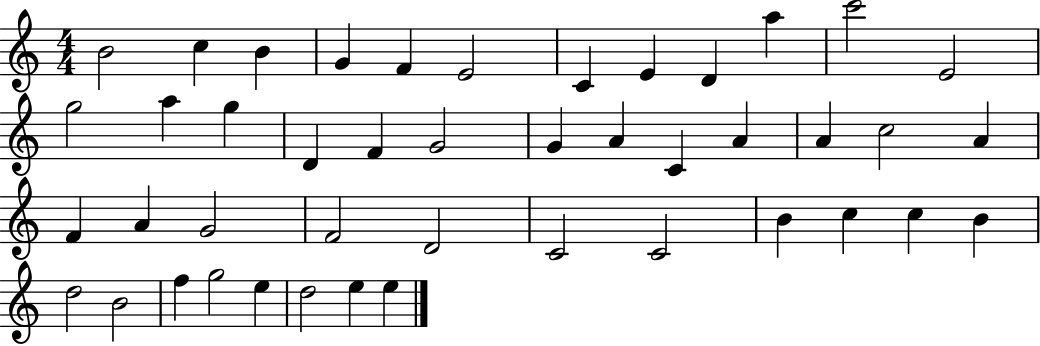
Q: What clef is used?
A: treble